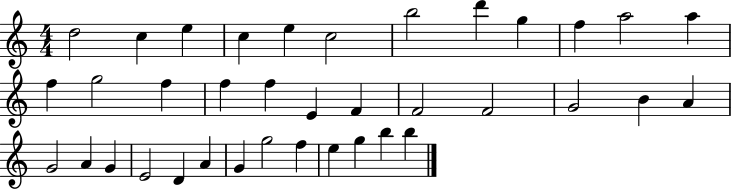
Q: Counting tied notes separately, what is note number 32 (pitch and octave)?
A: G5